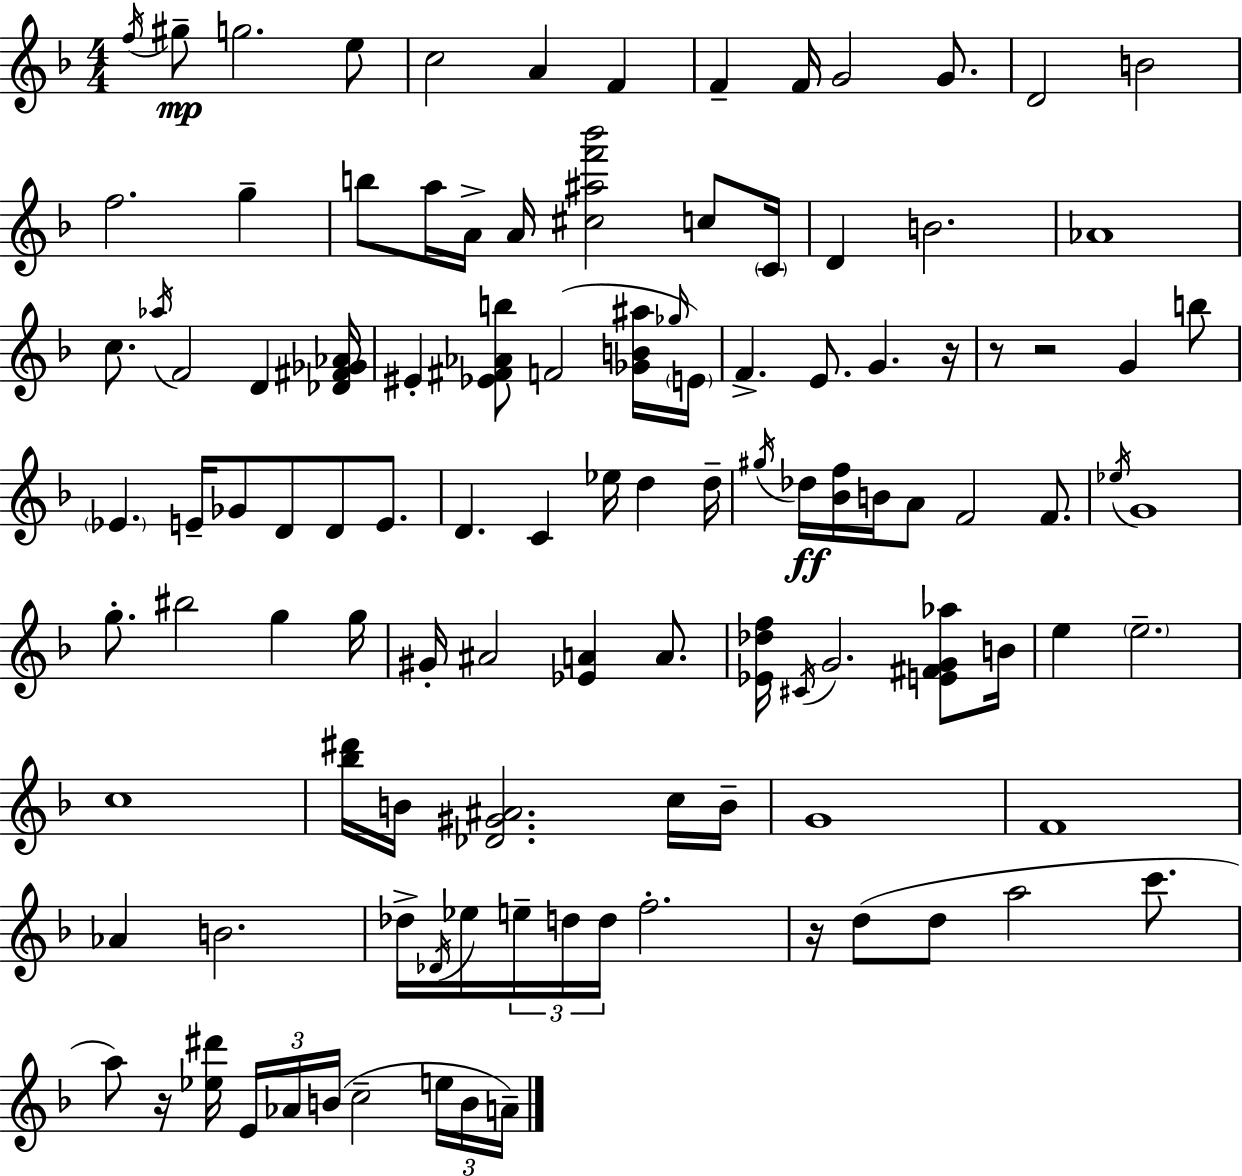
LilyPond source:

{
  \clef treble
  \numericTimeSignature
  \time 4/4
  \key d \minor
  \acciaccatura { f''16 }\mp gis''8-- g''2. e''8 | c''2 a'4 f'4 | f'4-- f'16 g'2 g'8. | d'2 b'2 | \break f''2. g''4-- | b''8 a''16 a'16-> a'16 <cis'' ais'' f''' bes'''>2 c''8 \parenthesize c'16 | d'4 b'2. | aes'1 | \break c''8. \acciaccatura { aes''16 } f'2 d'4 <des' fis' ges' aes'>16 | eis'4-. <ees' fis' aes' b''>8 f'2( <ges' b' ais''>16 \grace { ges''16 }) \parenthesize e'16 | f'4.-> e'8. g'4. r16 | r8 r2 g'4 b''8 | \break \parenthesize ees'4. e'16-- ges'8 d'8 d'8 e'8. | d'4. c'4 ees''16 d''4 d''16-- | \acciaccatura { gis''16 }\ff des''16 <bes' f''>16 b'16 a'8 f'2 f'8. | \acciaccatura { ees''16 } g'1 | \break g''8.-. bis''2 g''4 g''16 | gis'16-. ais'2 <ees' a'>4 a'8. | <ees' des'' f''>16 \acciaccatura { cis'16 } g'2. <e' fis' g' aes''>8 b'16 | e''4 \parenthesize e''2.-- | \break c''1 | <bes'' dis'''>16 b'16 <des' gis' ais'>2. c''16 b'16-- | g'1 | f'1 | \break aes'4 b'2. | des''16-> \acciaccatura { des'16 } ees''16 \tuplet 3/2 { e''16-- d''16 d''16 } f''2.-. | r16 d''8( d''8 a''2 c'''8. | a''8) r16 <ees'' dis'''>16 \tuplet 3/2 { e'16 aes'16 b'16( } c''2-- \tuplet 3/2 { e''16 b'16 a'16--) } | \break \bar "|."
}